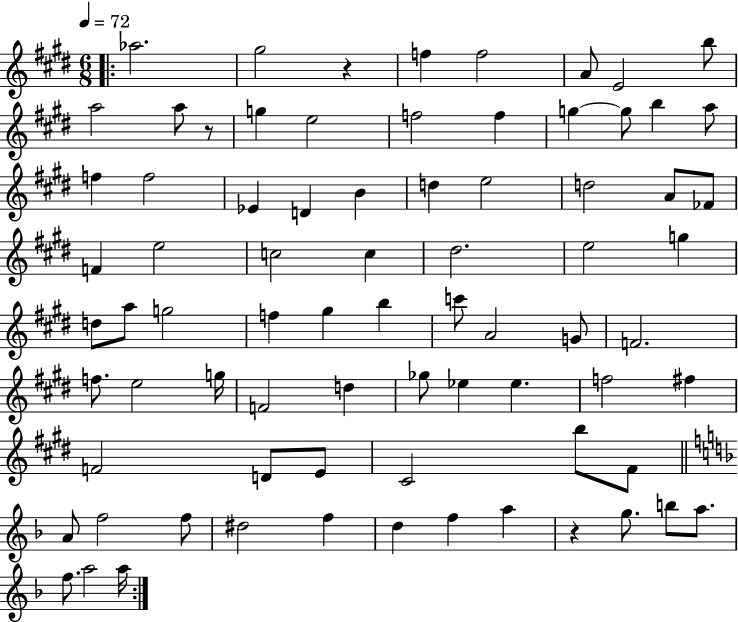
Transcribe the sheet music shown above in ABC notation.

X:1
T:
M:6/8
L:1/8
Q:1/4=72
K:E
|: _a6 | g4 z2 | =f2 =f4 | A E4 b |
a4 a z | =g2 e4 | =f4 =f2 | =g2- =g b2 a |
=f2 =f4 | _E2 =D2 B2 | =d2 e4 | =d4 A _F |
=F2 e4 | =c4 =c2 | d6 | e4 =g2 |
=d a =g4 | =f2 g2 b2 | =c' A4 =G | =F6 |
=f3/2 e4 =g/2 | =F4 =d2 | _g _e2 _e3 | =f4 ^f2 |
=F4 =D E | C4 b F ||
K:F
A f4 f | ^d4 f2 | d2 f2 a2 | z2 g3/2 =b a3/2 |
f3/2 a4 a/2 :|